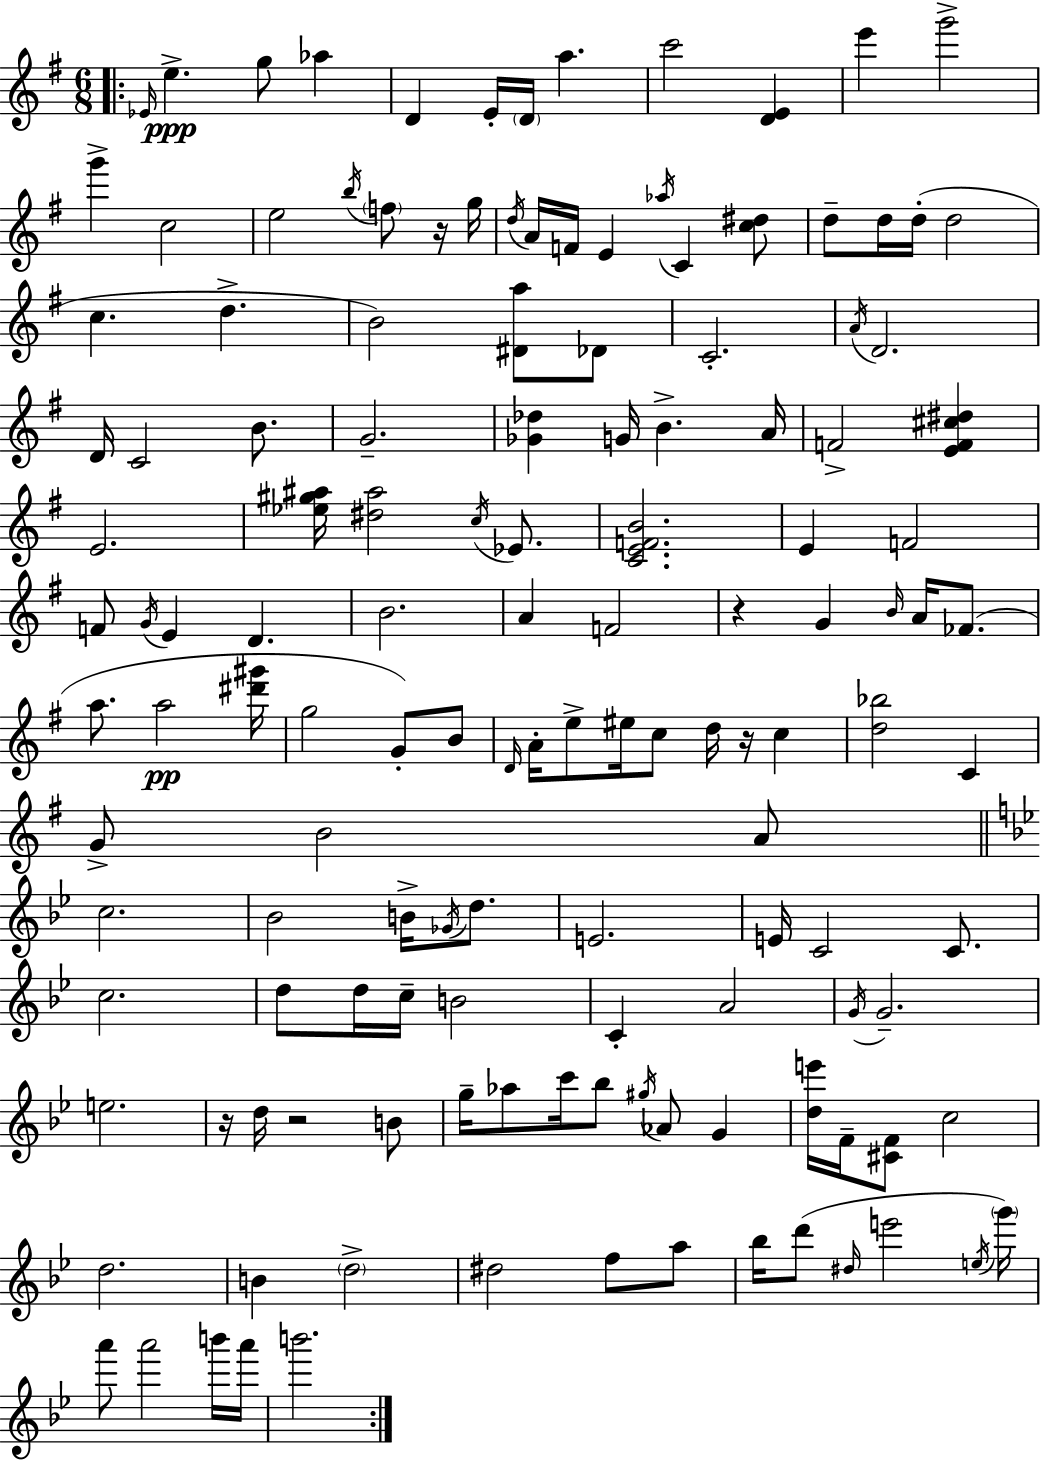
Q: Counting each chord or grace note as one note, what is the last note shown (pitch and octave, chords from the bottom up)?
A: B6